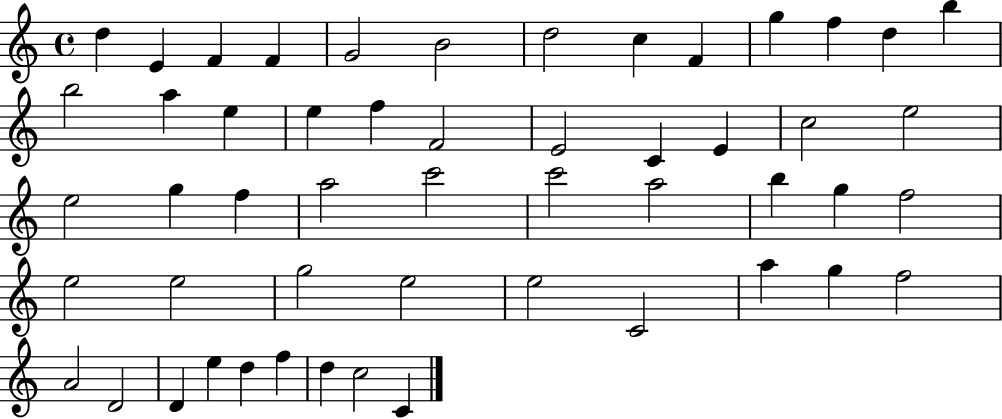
D5/q E4/q F4/q F4/q G4/h B4/h D5/h C5/q F4/q G5/q F5/q D5/q B5/q B5/h A5/q E5/q E5/q F5/q F4/h E4/h C4/q E4/q C5/h E5/h E5/h G5/q F5/q A5/h C6/h C6/h A5/h B5/q G5/q F5/h E5/h E5/h G5/h E5/h E5/h C4/h A5/q G5/q F5/h A4/h D4/h D4/q E5/q D5/q F5/q D5/q C5/h C4/q